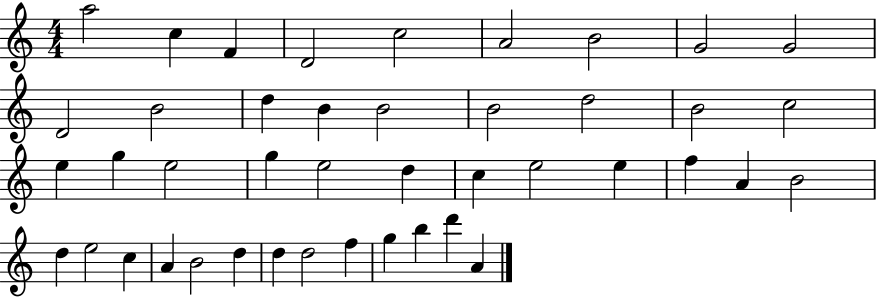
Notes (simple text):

A5/h C5/q F4/q D4/h C5/h A4/h B4/h G4/h G4/h D4/h B4/h D5/q B4/q B4/h B4/h D5/h B4/h C5/h E5/q G5/q E5/h G5/q E5/h D5/q C5/q E5/h E5/q F5/q A4/q B4/h D5/q E5/h C5/q A4/q B4/h D5/q D5/q D5/h F5/q G5/q B5/q D6/q A4/q